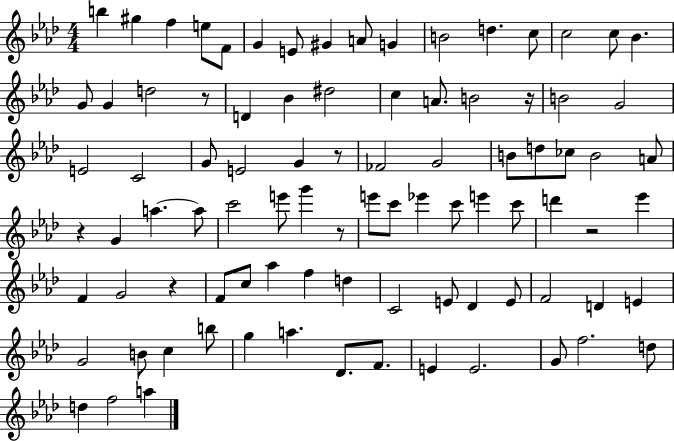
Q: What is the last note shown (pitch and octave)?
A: A5